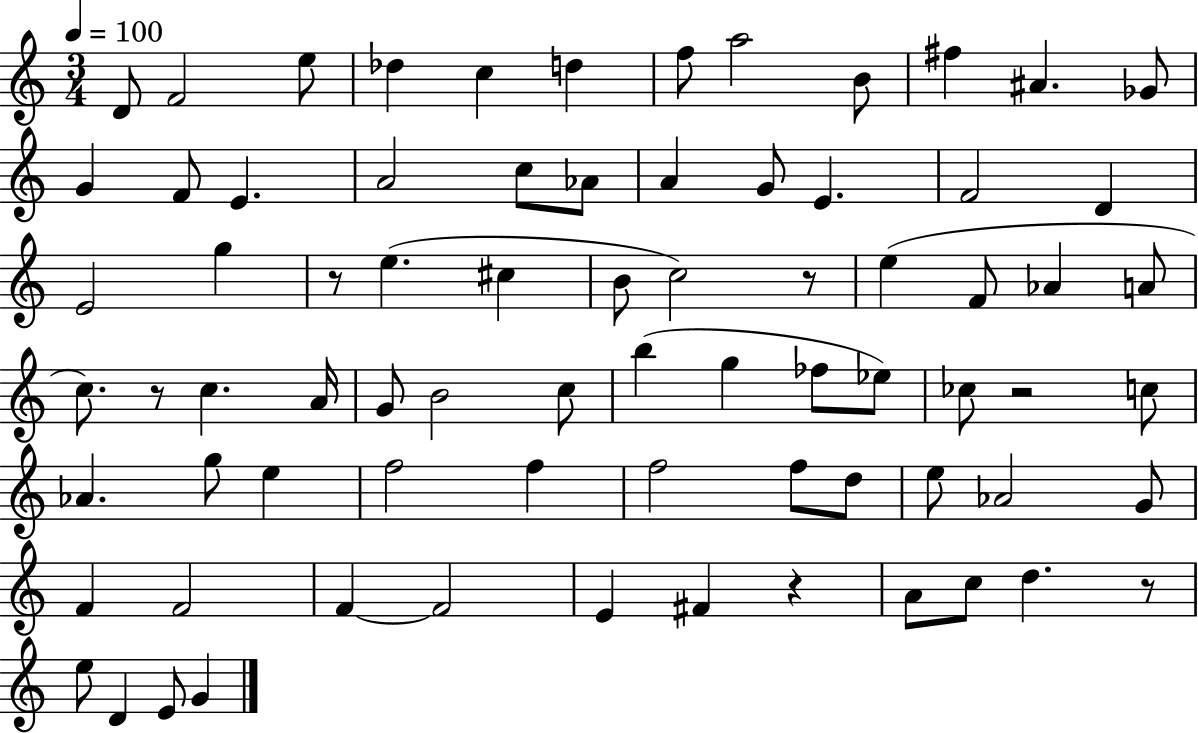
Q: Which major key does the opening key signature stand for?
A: C major